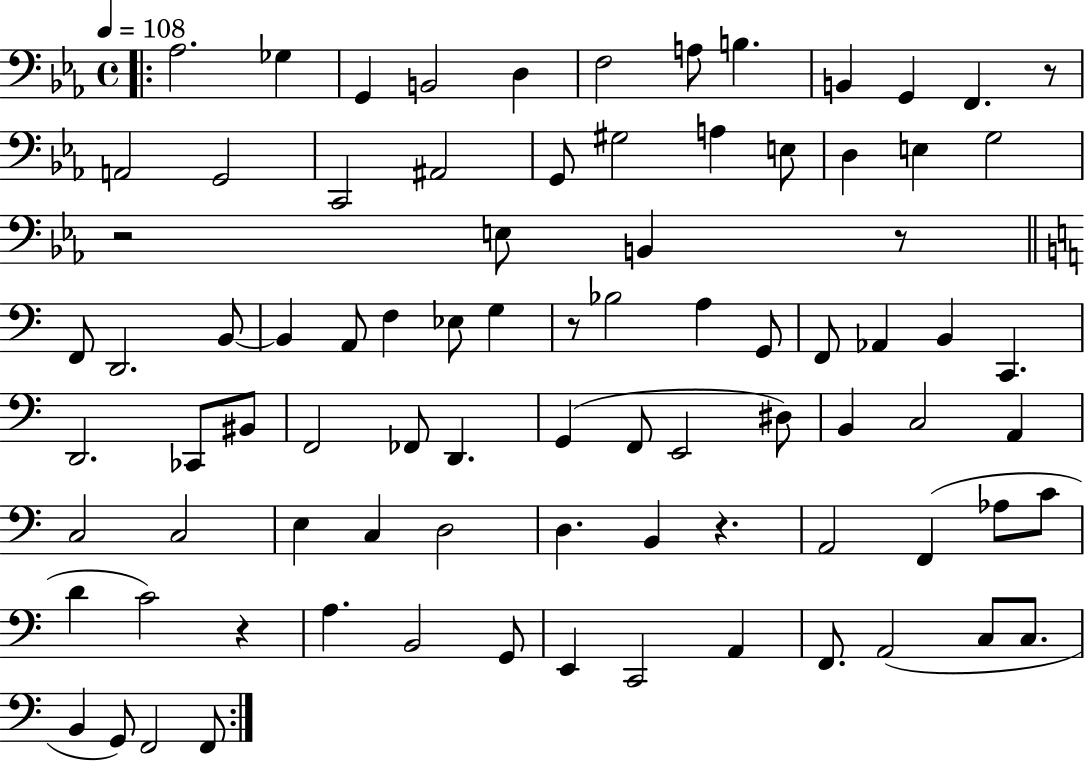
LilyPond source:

{
  \clef bass
  \time 4/4
  \defaultTimeSignature
  \key ees \major
  \tempo 4 = 108
  \repeat volta 2 { \bar ".|:" aes2. ges4 | g,4 b,2 d4 | f2 a8 b4. | b,4 g,4 f,4. r8 | \break a,2 g,2 | c,2 ais,2 | g,8 gis2 a4 e8 | d4 e4 g2 | \break r2 e8 b,4 r8 | \bar "||" \break \key c \major f,8 d,2. b,8~ | b,4 a,8 f4 ees8 g4 | r8 bes2 a4 g,8 | f,8 aes,4 b,4 c,4. | \break d,2. ces,8 bis,8 | f,2 fes,8 d,4. | g,4( f,8 e,2 dis8) | b,4 c2 a,4 | \break c2 c2 | e4 c4 d2 | d4. b,4 r4. | a,2 f,4( aes8 c'8 | \break d'4 c'2) r4 | a4. b,2 g,8 | e,4 c,2 a,4 | f,8. a,2( c8 c8. | \break b,4 g,8) f,2 f,8 | }
}